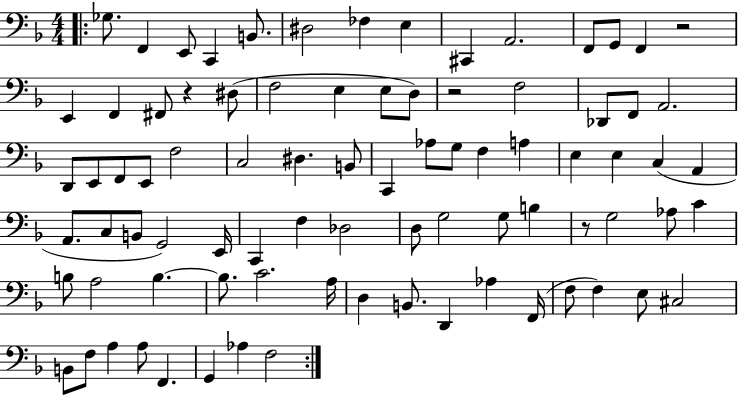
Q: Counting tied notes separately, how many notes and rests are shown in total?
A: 84